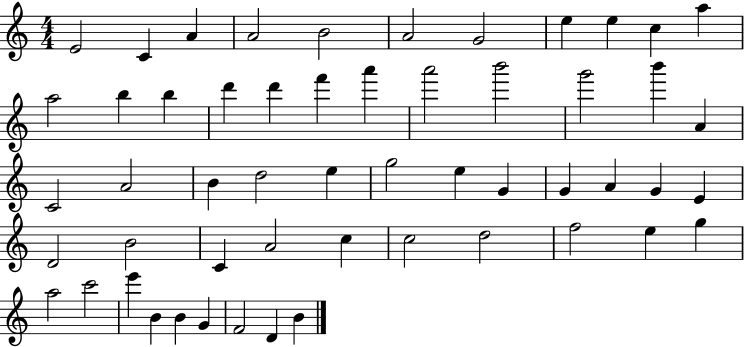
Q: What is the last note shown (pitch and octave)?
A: B4